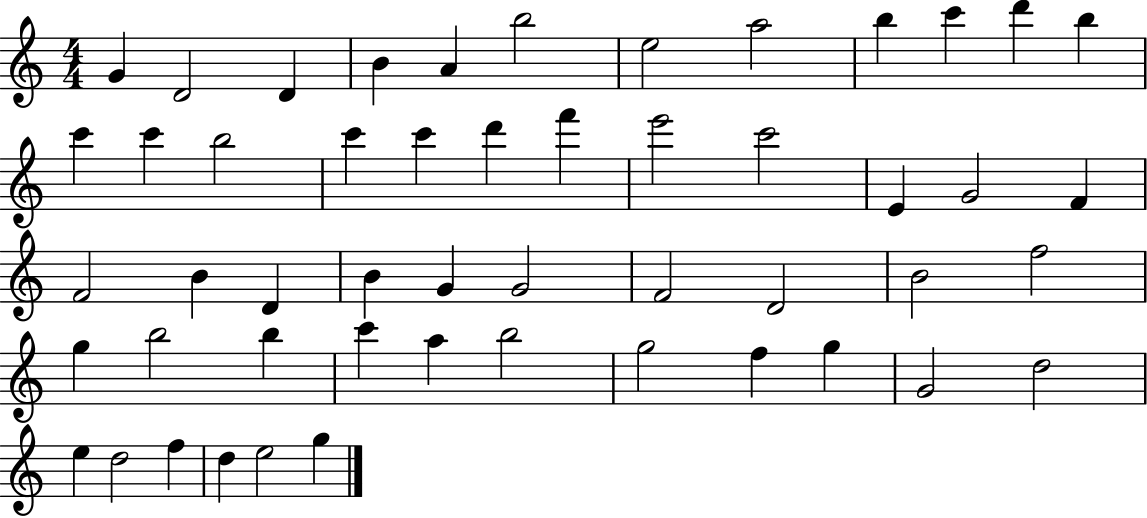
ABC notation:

X:1
T:
M:4/4
L:1/8
K:C
G2 D4 D2 | B2 A2 b4 | e4 a4 | b2 c'2 d'2 b2 |
c'2 c'2 b4 | c'2 c'2 d'2 f'2 | e'4 c'4 | E2 G4 F2 |
F4 B2 D2 | B2 G2 G4 | F4 D4 | B4 f4 |
g2 b4 b2 | c'2 a2 b4 | g4 f2 g2 | G4 d4 |
e2 d4 f2 | d2 e4 g2 |]